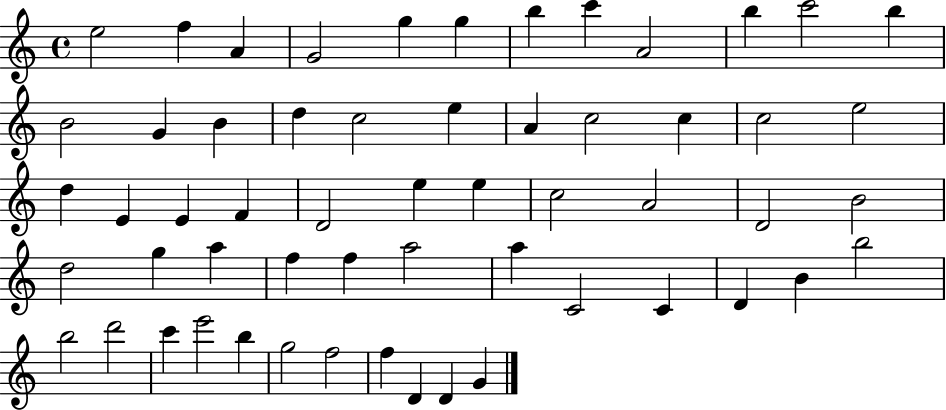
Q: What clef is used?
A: treble